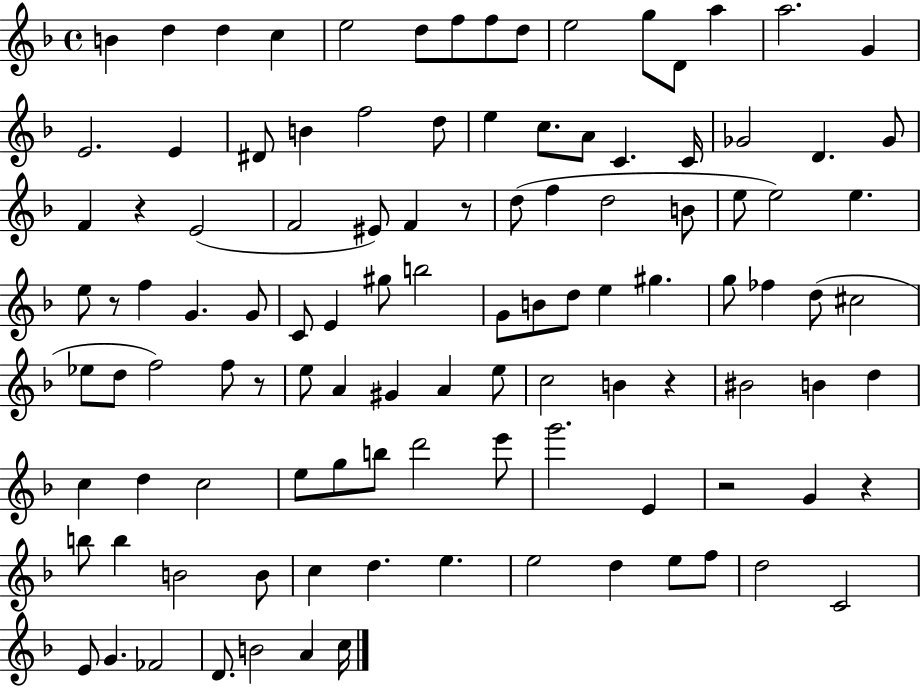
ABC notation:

X:1
T:
M:C
L:1/8
K:F
=B2 d2 d2 c2 | e4 d f f d | e4 g D a2 | a6 G2 |
E6 E2 | ^D =B2 f4 =d | e2 c3/2 A C3 C/2 | _G4 D3 _G |
F2 z2 (E4 | F4 ^E) F2 z | (d f2 d4 =B | e e4) e3 |
e z f2 G3 G | C E2 ^g =b4 | G =B d e2 ^g3 | g _f2 (d ^c4 |
_e d f4) f z | e A2 ^G2 A2 e | c4 =B2 z2 | ^B4 =B2 d2 |
c2 d2 c4 | e g =b d'4 e' | g'6 E2 | z4 G2 z2 |
=b =b2 =B4 =B | c2 d3 e3 | e4 d2 e f | d4 C4 |
E G3 _F4 | D3/2 =B4 A2 c/2 |]